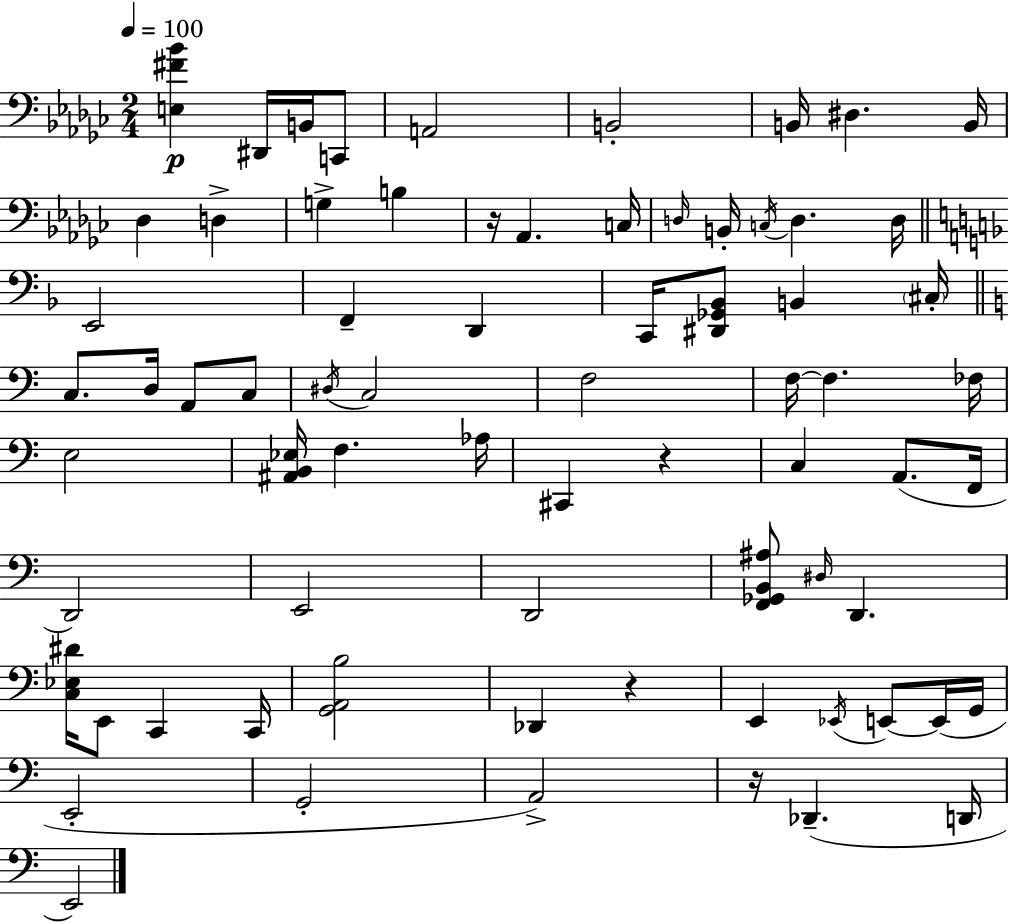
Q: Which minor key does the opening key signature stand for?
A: Eb minor